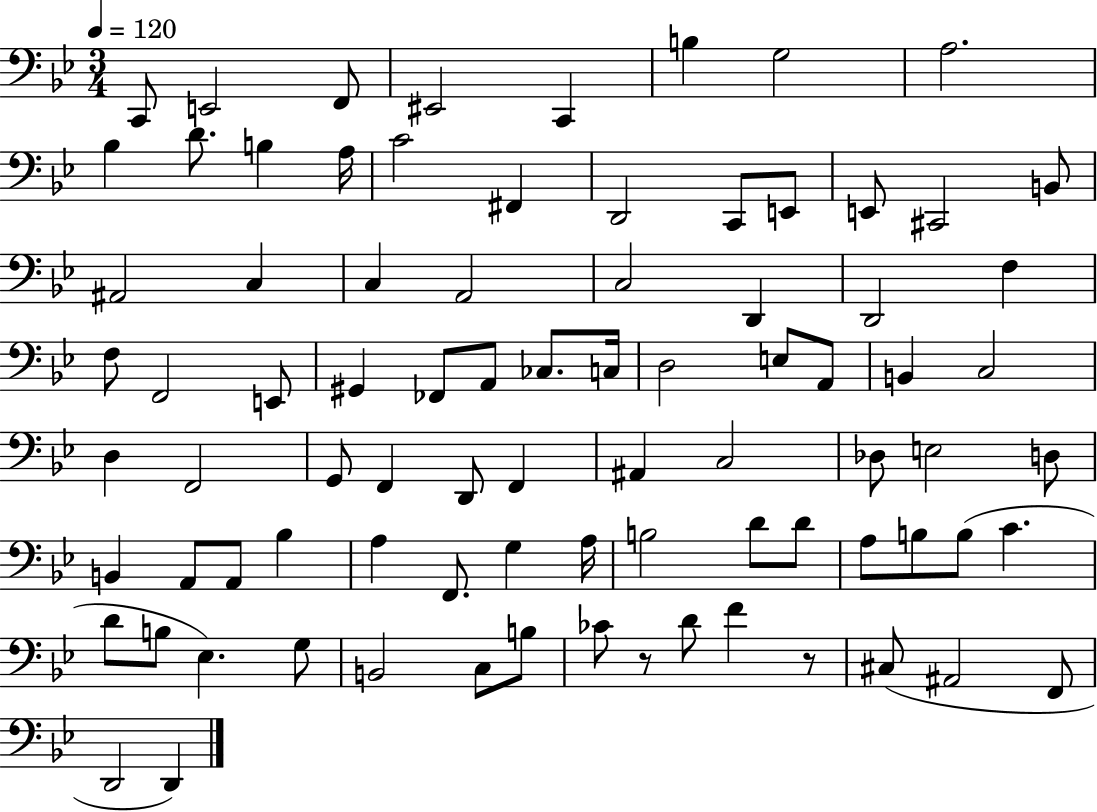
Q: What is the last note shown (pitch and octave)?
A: D2